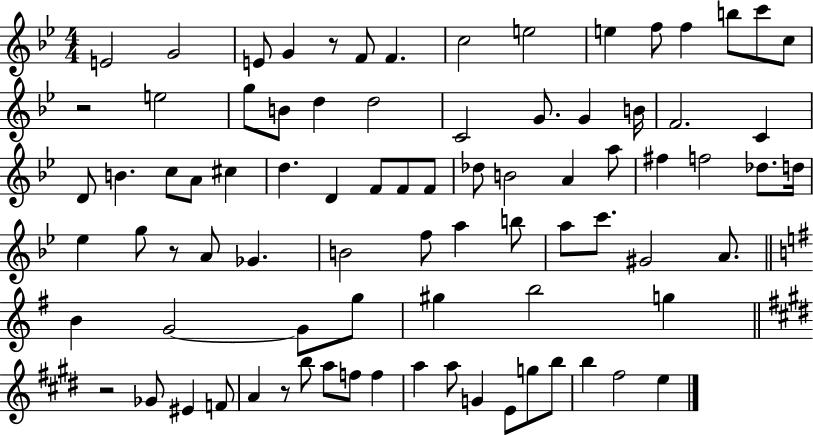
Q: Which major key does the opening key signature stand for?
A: Bb major